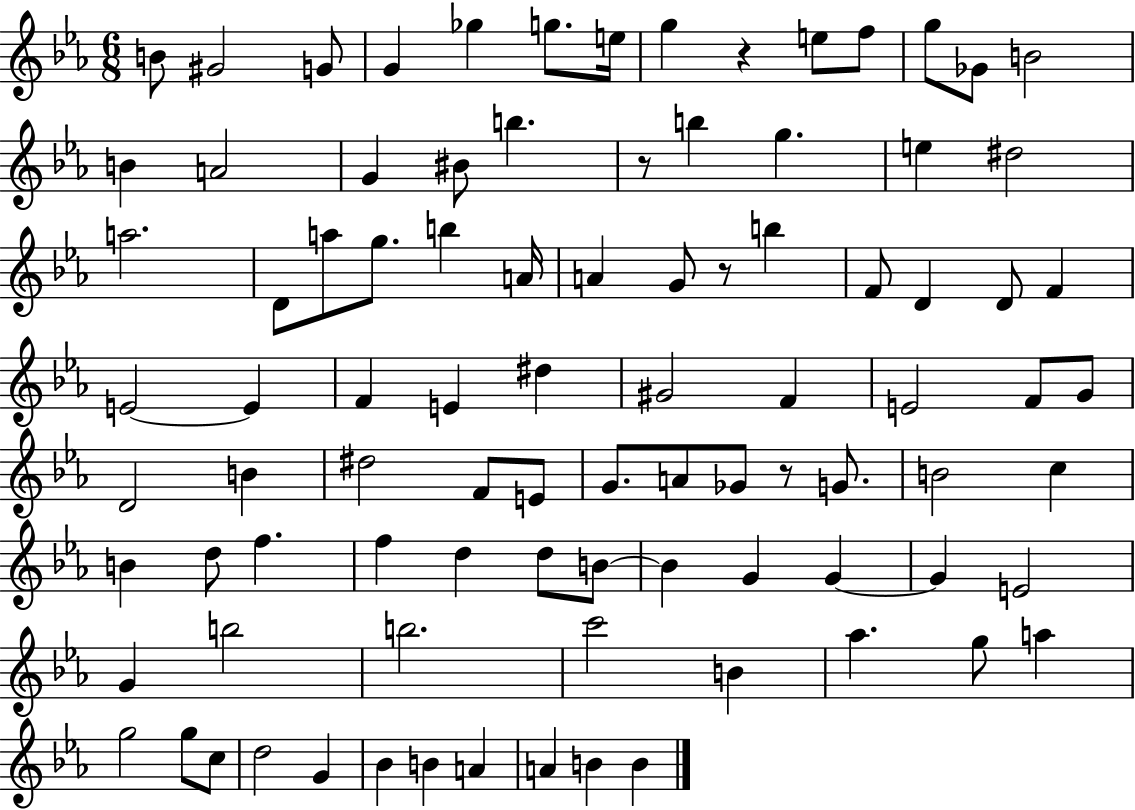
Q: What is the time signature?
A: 6/8